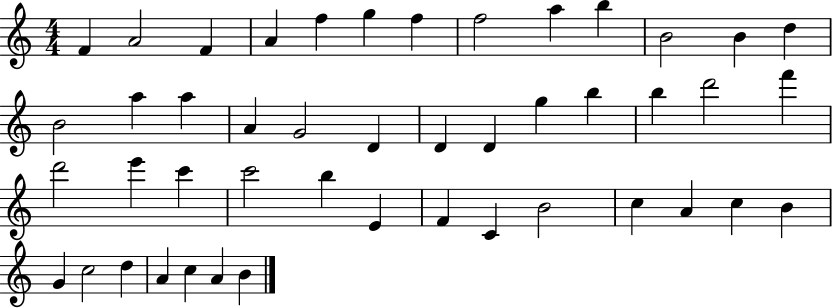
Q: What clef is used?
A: treble